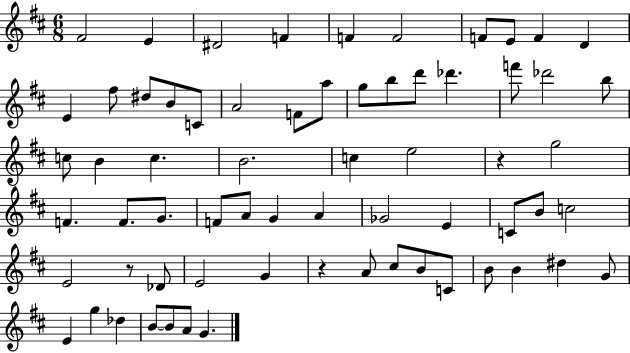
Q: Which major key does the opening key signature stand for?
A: D major